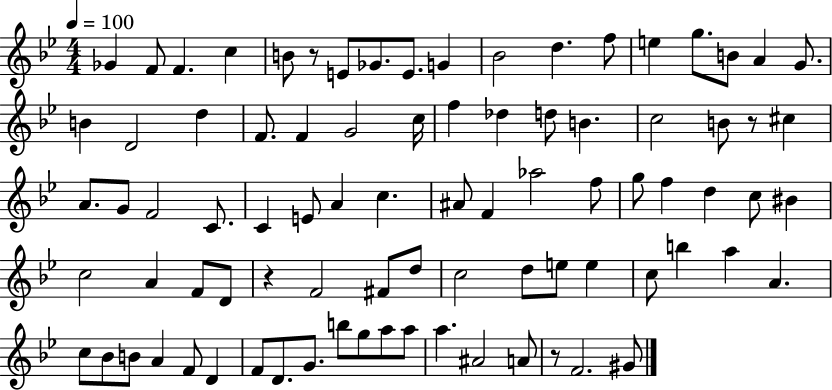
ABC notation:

X:1
T:
M:4/4
L:1/8
Q:1/4=100
K:Bb
_G2 F F3 c2 | =B z =E _G3/2 =E3/2 =G2 | B4 d3 f | =e2 g3/2 =B A2 G3/2 |
=B2 D4 d2 | F3/2 F2 G4 c/2 | f2 _d2 =d =B3 | c4 =B z ^c2 |
A3/2 G F4 C3/2 | C2 =E A2 c3 | ^A F2 _a4 f | g f2 d2 c ^B2 |
c4 A2 F D | z2 F4 ^F d | c4 d =e =e2 | c =b2 a2 A3 |
c B =B A2 F D2 | F D3/2 G3/2 =b g a a | a3 ^A4 =A | z F6 ^G |]